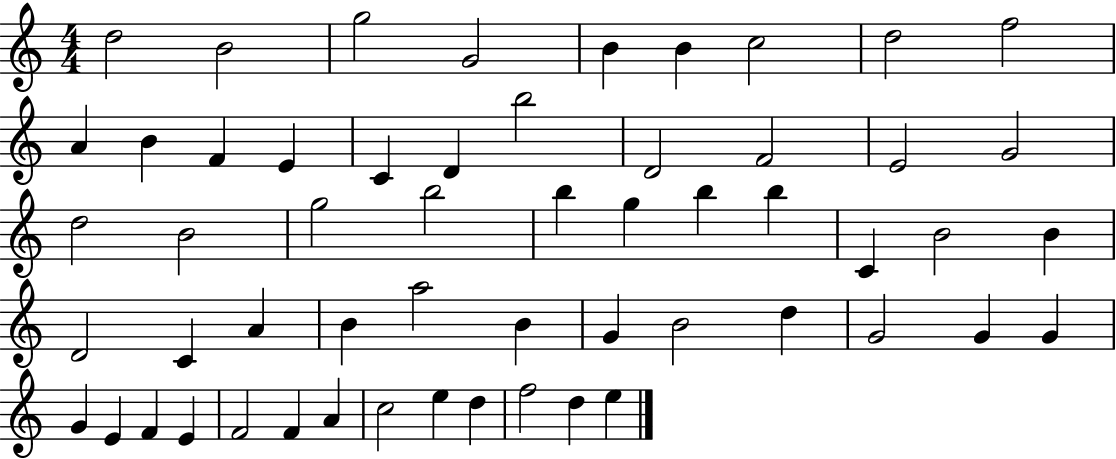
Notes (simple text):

D5/h B4/h G5/h G4/h B4/q B4/q C5/h D5/h F5/h A4/q B4/q F4/q E4/q C4/q D4/q B5/h D4/h F4/h E4/h G4/h D5/h B4/h G5/h B5/h B5/q G5/q B5/q B5/q C4/q B4/h B4/q D4/h C4/q A4/q B4/q A5/h B4/q G4/q B4/h D5/q G4/h G4/q G4/q G4/q E4/q F4/q E4/q F4/h F4/q A4/q C5/h E5/q D5/q F5/h D5/q E5/q